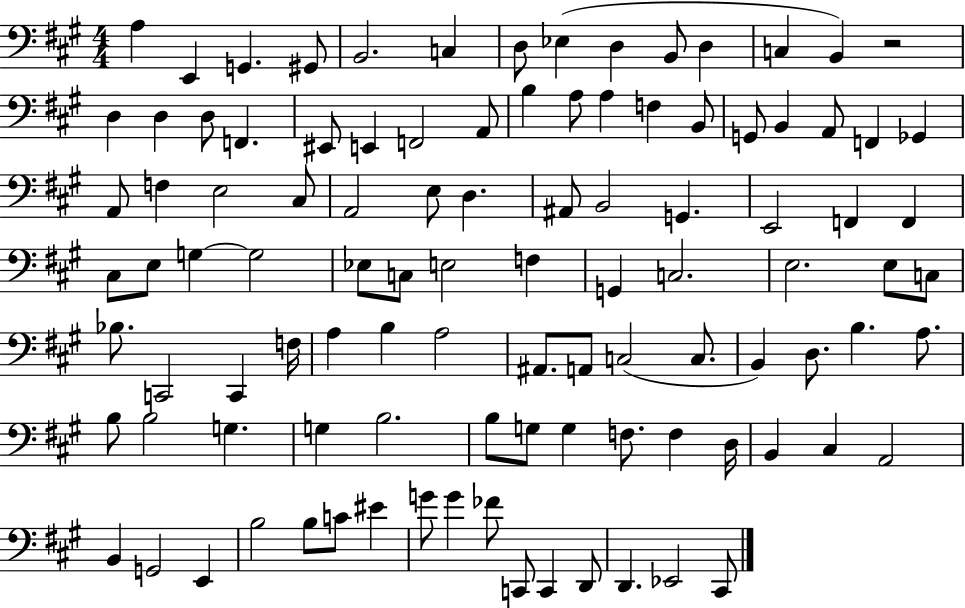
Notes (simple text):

A3/q E2/q G2/q. G#2/e B2/h. C3/q D3/e Eb3/q D3/q B2/e D3/q C3/q B2/q R/h D3/q D3/q D3/e F2/q. E#2/e E2/q F2/h A2/e B3/q A3/e A3/q F3/q B2/e G2/e B2/q A2/e F2/q Gb2/q A2/e F3/q E3/h C#3/e A2/h E3/e D3/q. A#2/e B2/h G2/q. E2/h F2/q F2/q C#3/e E3/e G3/q G3/h Eb3/e C3/e E3/h F3/q G2/q C3/h. E3/h. E3/e C3/e Bb3/e. C2/h C2/q F3/s A3/q B3/q A3/h A#2/e. A2/e C3/h C3/e. B2/q D3/e. B3/q. A3/e. B3/e B3/h G3/q. G3/q B3/h. B3/e G3/e G3/q F3/e. F3/q D3/s B2/q C#3/q A2/h B2/q G2/h E2/q B3/h B3/e C4/e E#4/q G4/e G4/q Fb4/e C2/e C2/q D2/e D2/q. Eb2/h C#2/e